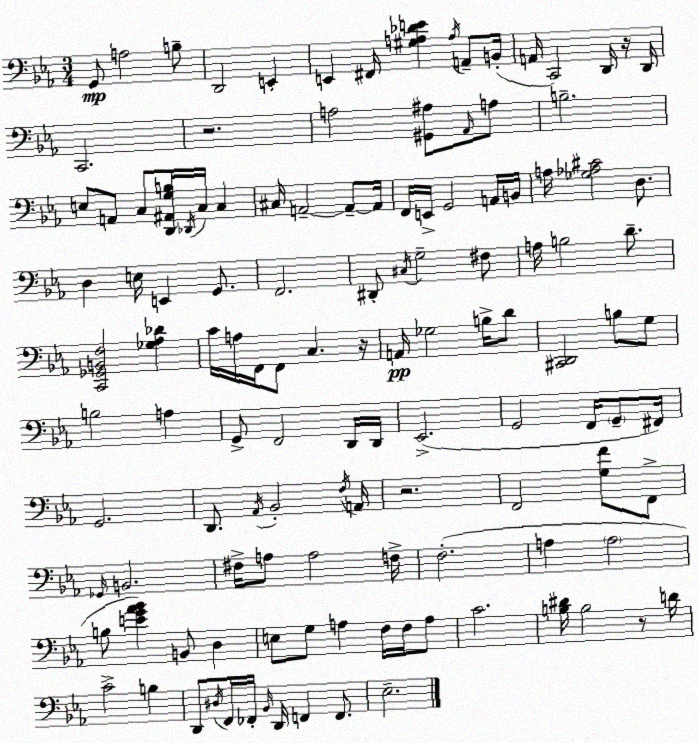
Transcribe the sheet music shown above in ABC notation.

X:1
T:
M:3/4
L:1/8
K:Eb clef=bass
!mp!G,, =A,4 !tenuto!=B, | D,,4 .=E,,2 | =E,,2 ^F,,/2 [^G,=A,_D=E]2 {/=A,/2} !tenuto!=A,, (.=B,,/2 | =A,,/2 C,,4) D,,/2 z/2 D,,/2 |
C,,6 | z6 | =A,4 [^G,,^A,] {_A,,/2} =A, | !tenuto!=B,6 |
=E, =A,, C, [D,,^A,,G,=B,]/2 {/_D,,/2} C,/2 C,2 | ^C,/2 !tenuto!=A,,4- !tenuto!=A,,- =A,,/2 | F,,/2 !accent!=E,,/2 G,,4 =A,,/2 =B,,/2 | =A,/2 [_G,_A,^C]4 D,3/2 |
D,2 =E,/2 =E,,2 G,,3/2 | F,,6 | .^D,, {/^C,/2} !tenuto!G,4 ^F, | =A,/2 =B,4 !tenuto!D3/2 |
[C,,_G,,=B,,F,]4 [_G,A,_D]2 | C/2 =A,/2 F,,/2 F,, C,3 z/2 | !pp!=A,,/2 _G,4 !accent!=B,/2 D | [^C,,D,,]4 =B, G, |
=B,4 =A,2 | !accent!G,, F,,4 D,,/2 D,,/2 | (!accent!E,,6 | G,,4 F,,/2 !tenuto!G,, ^F,,/2) |
G,,6 | D,,3/2 {/A,,/2} .B,,4 {/F,/2} =A,,/2 | z6 | F,,4 [G,F] !accent!F,, |
{_G,,/2} =B,,6 | !accent!^F,/2 =A, =A,4 !accent!=F,/2 | (.F,6 | =A,2 =A,4 |
=B, [=EGA_B]2) =B,, D,2 | =E, G, =A,2 F,/2 F,/2 =A, | C6 | [=B,^D]/2 =B,4 z =D/2 |
!accent!C4 =B,2 | D,, {/^D,/2} F,,/2 ._F,,/2 {B,,/2} =D,,/2 =F,,2 =F,,3/2 | !tenuto!E,6 |]